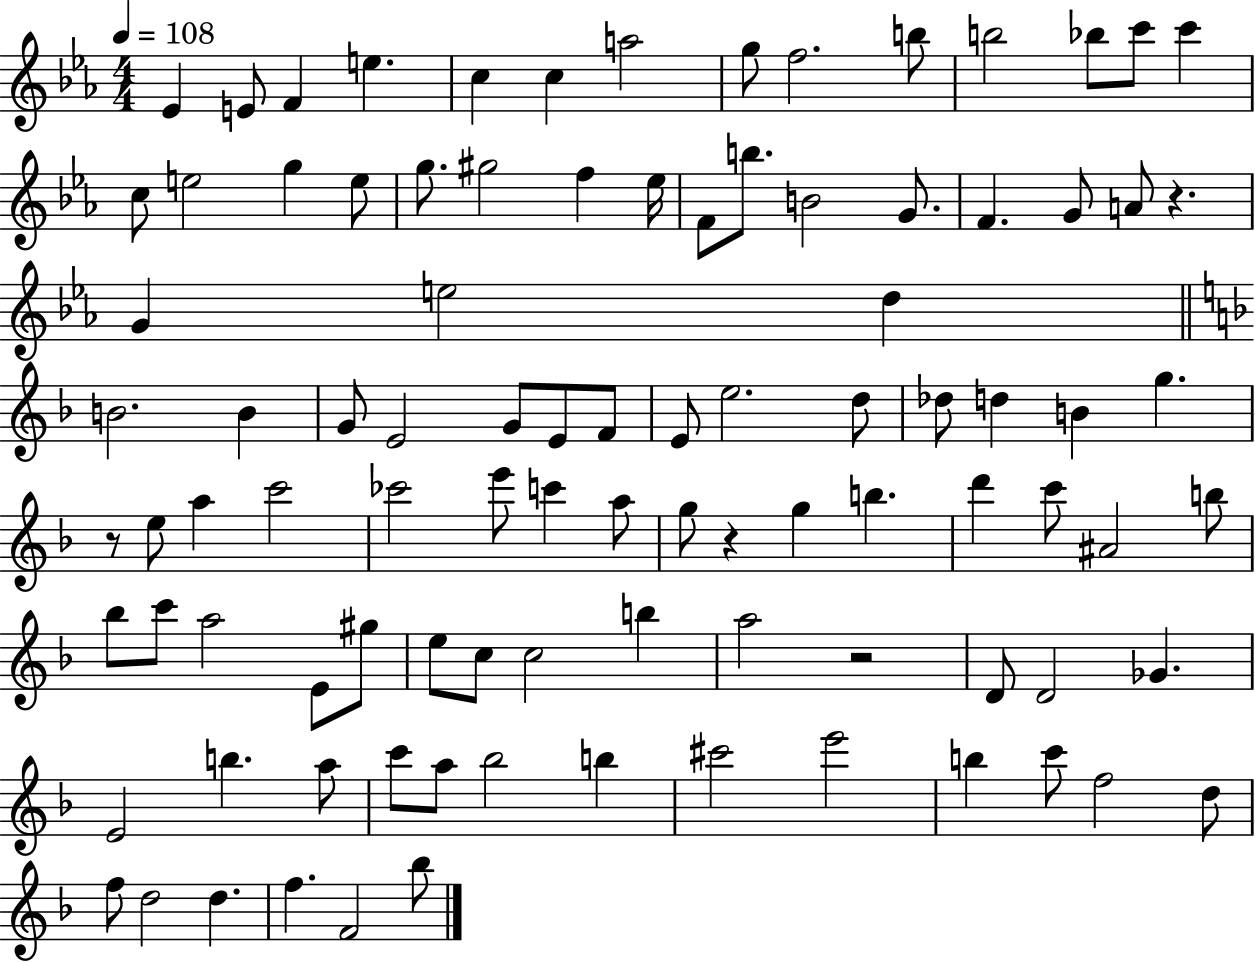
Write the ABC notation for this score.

X:1
T:
M:4/4
L:1/8
Q:1/4=108
K:Eb
E2 =E F2 =e3 | c2 c2 =a4 | g f6 =b | =b4 _b c' c'2 |
c =e4 g2 =e | g3/2 ^g4 f2 e/2 | F =b3/2 =B4 G3/2 | F3 G =A z3 |
G2 =e4 d2 ||
K:F
=B6 =B2 | G E4 G E F | E e6 d | _d =d2 =B2 g3 |
z e a2 c'4 | _c'4 e' =c'2 a | g z2 g2 =b3 | d'2 c' ^A4 =b |
b c' a4 E ^g | e c c4 =b2 | a4 z4 | D D4 _G3 |
E4 =b3 a | c' a b4 =b2 | ^c'4 e'4 | =b2 c' f4 d |
f d4 d3 | f3 F4 b |]